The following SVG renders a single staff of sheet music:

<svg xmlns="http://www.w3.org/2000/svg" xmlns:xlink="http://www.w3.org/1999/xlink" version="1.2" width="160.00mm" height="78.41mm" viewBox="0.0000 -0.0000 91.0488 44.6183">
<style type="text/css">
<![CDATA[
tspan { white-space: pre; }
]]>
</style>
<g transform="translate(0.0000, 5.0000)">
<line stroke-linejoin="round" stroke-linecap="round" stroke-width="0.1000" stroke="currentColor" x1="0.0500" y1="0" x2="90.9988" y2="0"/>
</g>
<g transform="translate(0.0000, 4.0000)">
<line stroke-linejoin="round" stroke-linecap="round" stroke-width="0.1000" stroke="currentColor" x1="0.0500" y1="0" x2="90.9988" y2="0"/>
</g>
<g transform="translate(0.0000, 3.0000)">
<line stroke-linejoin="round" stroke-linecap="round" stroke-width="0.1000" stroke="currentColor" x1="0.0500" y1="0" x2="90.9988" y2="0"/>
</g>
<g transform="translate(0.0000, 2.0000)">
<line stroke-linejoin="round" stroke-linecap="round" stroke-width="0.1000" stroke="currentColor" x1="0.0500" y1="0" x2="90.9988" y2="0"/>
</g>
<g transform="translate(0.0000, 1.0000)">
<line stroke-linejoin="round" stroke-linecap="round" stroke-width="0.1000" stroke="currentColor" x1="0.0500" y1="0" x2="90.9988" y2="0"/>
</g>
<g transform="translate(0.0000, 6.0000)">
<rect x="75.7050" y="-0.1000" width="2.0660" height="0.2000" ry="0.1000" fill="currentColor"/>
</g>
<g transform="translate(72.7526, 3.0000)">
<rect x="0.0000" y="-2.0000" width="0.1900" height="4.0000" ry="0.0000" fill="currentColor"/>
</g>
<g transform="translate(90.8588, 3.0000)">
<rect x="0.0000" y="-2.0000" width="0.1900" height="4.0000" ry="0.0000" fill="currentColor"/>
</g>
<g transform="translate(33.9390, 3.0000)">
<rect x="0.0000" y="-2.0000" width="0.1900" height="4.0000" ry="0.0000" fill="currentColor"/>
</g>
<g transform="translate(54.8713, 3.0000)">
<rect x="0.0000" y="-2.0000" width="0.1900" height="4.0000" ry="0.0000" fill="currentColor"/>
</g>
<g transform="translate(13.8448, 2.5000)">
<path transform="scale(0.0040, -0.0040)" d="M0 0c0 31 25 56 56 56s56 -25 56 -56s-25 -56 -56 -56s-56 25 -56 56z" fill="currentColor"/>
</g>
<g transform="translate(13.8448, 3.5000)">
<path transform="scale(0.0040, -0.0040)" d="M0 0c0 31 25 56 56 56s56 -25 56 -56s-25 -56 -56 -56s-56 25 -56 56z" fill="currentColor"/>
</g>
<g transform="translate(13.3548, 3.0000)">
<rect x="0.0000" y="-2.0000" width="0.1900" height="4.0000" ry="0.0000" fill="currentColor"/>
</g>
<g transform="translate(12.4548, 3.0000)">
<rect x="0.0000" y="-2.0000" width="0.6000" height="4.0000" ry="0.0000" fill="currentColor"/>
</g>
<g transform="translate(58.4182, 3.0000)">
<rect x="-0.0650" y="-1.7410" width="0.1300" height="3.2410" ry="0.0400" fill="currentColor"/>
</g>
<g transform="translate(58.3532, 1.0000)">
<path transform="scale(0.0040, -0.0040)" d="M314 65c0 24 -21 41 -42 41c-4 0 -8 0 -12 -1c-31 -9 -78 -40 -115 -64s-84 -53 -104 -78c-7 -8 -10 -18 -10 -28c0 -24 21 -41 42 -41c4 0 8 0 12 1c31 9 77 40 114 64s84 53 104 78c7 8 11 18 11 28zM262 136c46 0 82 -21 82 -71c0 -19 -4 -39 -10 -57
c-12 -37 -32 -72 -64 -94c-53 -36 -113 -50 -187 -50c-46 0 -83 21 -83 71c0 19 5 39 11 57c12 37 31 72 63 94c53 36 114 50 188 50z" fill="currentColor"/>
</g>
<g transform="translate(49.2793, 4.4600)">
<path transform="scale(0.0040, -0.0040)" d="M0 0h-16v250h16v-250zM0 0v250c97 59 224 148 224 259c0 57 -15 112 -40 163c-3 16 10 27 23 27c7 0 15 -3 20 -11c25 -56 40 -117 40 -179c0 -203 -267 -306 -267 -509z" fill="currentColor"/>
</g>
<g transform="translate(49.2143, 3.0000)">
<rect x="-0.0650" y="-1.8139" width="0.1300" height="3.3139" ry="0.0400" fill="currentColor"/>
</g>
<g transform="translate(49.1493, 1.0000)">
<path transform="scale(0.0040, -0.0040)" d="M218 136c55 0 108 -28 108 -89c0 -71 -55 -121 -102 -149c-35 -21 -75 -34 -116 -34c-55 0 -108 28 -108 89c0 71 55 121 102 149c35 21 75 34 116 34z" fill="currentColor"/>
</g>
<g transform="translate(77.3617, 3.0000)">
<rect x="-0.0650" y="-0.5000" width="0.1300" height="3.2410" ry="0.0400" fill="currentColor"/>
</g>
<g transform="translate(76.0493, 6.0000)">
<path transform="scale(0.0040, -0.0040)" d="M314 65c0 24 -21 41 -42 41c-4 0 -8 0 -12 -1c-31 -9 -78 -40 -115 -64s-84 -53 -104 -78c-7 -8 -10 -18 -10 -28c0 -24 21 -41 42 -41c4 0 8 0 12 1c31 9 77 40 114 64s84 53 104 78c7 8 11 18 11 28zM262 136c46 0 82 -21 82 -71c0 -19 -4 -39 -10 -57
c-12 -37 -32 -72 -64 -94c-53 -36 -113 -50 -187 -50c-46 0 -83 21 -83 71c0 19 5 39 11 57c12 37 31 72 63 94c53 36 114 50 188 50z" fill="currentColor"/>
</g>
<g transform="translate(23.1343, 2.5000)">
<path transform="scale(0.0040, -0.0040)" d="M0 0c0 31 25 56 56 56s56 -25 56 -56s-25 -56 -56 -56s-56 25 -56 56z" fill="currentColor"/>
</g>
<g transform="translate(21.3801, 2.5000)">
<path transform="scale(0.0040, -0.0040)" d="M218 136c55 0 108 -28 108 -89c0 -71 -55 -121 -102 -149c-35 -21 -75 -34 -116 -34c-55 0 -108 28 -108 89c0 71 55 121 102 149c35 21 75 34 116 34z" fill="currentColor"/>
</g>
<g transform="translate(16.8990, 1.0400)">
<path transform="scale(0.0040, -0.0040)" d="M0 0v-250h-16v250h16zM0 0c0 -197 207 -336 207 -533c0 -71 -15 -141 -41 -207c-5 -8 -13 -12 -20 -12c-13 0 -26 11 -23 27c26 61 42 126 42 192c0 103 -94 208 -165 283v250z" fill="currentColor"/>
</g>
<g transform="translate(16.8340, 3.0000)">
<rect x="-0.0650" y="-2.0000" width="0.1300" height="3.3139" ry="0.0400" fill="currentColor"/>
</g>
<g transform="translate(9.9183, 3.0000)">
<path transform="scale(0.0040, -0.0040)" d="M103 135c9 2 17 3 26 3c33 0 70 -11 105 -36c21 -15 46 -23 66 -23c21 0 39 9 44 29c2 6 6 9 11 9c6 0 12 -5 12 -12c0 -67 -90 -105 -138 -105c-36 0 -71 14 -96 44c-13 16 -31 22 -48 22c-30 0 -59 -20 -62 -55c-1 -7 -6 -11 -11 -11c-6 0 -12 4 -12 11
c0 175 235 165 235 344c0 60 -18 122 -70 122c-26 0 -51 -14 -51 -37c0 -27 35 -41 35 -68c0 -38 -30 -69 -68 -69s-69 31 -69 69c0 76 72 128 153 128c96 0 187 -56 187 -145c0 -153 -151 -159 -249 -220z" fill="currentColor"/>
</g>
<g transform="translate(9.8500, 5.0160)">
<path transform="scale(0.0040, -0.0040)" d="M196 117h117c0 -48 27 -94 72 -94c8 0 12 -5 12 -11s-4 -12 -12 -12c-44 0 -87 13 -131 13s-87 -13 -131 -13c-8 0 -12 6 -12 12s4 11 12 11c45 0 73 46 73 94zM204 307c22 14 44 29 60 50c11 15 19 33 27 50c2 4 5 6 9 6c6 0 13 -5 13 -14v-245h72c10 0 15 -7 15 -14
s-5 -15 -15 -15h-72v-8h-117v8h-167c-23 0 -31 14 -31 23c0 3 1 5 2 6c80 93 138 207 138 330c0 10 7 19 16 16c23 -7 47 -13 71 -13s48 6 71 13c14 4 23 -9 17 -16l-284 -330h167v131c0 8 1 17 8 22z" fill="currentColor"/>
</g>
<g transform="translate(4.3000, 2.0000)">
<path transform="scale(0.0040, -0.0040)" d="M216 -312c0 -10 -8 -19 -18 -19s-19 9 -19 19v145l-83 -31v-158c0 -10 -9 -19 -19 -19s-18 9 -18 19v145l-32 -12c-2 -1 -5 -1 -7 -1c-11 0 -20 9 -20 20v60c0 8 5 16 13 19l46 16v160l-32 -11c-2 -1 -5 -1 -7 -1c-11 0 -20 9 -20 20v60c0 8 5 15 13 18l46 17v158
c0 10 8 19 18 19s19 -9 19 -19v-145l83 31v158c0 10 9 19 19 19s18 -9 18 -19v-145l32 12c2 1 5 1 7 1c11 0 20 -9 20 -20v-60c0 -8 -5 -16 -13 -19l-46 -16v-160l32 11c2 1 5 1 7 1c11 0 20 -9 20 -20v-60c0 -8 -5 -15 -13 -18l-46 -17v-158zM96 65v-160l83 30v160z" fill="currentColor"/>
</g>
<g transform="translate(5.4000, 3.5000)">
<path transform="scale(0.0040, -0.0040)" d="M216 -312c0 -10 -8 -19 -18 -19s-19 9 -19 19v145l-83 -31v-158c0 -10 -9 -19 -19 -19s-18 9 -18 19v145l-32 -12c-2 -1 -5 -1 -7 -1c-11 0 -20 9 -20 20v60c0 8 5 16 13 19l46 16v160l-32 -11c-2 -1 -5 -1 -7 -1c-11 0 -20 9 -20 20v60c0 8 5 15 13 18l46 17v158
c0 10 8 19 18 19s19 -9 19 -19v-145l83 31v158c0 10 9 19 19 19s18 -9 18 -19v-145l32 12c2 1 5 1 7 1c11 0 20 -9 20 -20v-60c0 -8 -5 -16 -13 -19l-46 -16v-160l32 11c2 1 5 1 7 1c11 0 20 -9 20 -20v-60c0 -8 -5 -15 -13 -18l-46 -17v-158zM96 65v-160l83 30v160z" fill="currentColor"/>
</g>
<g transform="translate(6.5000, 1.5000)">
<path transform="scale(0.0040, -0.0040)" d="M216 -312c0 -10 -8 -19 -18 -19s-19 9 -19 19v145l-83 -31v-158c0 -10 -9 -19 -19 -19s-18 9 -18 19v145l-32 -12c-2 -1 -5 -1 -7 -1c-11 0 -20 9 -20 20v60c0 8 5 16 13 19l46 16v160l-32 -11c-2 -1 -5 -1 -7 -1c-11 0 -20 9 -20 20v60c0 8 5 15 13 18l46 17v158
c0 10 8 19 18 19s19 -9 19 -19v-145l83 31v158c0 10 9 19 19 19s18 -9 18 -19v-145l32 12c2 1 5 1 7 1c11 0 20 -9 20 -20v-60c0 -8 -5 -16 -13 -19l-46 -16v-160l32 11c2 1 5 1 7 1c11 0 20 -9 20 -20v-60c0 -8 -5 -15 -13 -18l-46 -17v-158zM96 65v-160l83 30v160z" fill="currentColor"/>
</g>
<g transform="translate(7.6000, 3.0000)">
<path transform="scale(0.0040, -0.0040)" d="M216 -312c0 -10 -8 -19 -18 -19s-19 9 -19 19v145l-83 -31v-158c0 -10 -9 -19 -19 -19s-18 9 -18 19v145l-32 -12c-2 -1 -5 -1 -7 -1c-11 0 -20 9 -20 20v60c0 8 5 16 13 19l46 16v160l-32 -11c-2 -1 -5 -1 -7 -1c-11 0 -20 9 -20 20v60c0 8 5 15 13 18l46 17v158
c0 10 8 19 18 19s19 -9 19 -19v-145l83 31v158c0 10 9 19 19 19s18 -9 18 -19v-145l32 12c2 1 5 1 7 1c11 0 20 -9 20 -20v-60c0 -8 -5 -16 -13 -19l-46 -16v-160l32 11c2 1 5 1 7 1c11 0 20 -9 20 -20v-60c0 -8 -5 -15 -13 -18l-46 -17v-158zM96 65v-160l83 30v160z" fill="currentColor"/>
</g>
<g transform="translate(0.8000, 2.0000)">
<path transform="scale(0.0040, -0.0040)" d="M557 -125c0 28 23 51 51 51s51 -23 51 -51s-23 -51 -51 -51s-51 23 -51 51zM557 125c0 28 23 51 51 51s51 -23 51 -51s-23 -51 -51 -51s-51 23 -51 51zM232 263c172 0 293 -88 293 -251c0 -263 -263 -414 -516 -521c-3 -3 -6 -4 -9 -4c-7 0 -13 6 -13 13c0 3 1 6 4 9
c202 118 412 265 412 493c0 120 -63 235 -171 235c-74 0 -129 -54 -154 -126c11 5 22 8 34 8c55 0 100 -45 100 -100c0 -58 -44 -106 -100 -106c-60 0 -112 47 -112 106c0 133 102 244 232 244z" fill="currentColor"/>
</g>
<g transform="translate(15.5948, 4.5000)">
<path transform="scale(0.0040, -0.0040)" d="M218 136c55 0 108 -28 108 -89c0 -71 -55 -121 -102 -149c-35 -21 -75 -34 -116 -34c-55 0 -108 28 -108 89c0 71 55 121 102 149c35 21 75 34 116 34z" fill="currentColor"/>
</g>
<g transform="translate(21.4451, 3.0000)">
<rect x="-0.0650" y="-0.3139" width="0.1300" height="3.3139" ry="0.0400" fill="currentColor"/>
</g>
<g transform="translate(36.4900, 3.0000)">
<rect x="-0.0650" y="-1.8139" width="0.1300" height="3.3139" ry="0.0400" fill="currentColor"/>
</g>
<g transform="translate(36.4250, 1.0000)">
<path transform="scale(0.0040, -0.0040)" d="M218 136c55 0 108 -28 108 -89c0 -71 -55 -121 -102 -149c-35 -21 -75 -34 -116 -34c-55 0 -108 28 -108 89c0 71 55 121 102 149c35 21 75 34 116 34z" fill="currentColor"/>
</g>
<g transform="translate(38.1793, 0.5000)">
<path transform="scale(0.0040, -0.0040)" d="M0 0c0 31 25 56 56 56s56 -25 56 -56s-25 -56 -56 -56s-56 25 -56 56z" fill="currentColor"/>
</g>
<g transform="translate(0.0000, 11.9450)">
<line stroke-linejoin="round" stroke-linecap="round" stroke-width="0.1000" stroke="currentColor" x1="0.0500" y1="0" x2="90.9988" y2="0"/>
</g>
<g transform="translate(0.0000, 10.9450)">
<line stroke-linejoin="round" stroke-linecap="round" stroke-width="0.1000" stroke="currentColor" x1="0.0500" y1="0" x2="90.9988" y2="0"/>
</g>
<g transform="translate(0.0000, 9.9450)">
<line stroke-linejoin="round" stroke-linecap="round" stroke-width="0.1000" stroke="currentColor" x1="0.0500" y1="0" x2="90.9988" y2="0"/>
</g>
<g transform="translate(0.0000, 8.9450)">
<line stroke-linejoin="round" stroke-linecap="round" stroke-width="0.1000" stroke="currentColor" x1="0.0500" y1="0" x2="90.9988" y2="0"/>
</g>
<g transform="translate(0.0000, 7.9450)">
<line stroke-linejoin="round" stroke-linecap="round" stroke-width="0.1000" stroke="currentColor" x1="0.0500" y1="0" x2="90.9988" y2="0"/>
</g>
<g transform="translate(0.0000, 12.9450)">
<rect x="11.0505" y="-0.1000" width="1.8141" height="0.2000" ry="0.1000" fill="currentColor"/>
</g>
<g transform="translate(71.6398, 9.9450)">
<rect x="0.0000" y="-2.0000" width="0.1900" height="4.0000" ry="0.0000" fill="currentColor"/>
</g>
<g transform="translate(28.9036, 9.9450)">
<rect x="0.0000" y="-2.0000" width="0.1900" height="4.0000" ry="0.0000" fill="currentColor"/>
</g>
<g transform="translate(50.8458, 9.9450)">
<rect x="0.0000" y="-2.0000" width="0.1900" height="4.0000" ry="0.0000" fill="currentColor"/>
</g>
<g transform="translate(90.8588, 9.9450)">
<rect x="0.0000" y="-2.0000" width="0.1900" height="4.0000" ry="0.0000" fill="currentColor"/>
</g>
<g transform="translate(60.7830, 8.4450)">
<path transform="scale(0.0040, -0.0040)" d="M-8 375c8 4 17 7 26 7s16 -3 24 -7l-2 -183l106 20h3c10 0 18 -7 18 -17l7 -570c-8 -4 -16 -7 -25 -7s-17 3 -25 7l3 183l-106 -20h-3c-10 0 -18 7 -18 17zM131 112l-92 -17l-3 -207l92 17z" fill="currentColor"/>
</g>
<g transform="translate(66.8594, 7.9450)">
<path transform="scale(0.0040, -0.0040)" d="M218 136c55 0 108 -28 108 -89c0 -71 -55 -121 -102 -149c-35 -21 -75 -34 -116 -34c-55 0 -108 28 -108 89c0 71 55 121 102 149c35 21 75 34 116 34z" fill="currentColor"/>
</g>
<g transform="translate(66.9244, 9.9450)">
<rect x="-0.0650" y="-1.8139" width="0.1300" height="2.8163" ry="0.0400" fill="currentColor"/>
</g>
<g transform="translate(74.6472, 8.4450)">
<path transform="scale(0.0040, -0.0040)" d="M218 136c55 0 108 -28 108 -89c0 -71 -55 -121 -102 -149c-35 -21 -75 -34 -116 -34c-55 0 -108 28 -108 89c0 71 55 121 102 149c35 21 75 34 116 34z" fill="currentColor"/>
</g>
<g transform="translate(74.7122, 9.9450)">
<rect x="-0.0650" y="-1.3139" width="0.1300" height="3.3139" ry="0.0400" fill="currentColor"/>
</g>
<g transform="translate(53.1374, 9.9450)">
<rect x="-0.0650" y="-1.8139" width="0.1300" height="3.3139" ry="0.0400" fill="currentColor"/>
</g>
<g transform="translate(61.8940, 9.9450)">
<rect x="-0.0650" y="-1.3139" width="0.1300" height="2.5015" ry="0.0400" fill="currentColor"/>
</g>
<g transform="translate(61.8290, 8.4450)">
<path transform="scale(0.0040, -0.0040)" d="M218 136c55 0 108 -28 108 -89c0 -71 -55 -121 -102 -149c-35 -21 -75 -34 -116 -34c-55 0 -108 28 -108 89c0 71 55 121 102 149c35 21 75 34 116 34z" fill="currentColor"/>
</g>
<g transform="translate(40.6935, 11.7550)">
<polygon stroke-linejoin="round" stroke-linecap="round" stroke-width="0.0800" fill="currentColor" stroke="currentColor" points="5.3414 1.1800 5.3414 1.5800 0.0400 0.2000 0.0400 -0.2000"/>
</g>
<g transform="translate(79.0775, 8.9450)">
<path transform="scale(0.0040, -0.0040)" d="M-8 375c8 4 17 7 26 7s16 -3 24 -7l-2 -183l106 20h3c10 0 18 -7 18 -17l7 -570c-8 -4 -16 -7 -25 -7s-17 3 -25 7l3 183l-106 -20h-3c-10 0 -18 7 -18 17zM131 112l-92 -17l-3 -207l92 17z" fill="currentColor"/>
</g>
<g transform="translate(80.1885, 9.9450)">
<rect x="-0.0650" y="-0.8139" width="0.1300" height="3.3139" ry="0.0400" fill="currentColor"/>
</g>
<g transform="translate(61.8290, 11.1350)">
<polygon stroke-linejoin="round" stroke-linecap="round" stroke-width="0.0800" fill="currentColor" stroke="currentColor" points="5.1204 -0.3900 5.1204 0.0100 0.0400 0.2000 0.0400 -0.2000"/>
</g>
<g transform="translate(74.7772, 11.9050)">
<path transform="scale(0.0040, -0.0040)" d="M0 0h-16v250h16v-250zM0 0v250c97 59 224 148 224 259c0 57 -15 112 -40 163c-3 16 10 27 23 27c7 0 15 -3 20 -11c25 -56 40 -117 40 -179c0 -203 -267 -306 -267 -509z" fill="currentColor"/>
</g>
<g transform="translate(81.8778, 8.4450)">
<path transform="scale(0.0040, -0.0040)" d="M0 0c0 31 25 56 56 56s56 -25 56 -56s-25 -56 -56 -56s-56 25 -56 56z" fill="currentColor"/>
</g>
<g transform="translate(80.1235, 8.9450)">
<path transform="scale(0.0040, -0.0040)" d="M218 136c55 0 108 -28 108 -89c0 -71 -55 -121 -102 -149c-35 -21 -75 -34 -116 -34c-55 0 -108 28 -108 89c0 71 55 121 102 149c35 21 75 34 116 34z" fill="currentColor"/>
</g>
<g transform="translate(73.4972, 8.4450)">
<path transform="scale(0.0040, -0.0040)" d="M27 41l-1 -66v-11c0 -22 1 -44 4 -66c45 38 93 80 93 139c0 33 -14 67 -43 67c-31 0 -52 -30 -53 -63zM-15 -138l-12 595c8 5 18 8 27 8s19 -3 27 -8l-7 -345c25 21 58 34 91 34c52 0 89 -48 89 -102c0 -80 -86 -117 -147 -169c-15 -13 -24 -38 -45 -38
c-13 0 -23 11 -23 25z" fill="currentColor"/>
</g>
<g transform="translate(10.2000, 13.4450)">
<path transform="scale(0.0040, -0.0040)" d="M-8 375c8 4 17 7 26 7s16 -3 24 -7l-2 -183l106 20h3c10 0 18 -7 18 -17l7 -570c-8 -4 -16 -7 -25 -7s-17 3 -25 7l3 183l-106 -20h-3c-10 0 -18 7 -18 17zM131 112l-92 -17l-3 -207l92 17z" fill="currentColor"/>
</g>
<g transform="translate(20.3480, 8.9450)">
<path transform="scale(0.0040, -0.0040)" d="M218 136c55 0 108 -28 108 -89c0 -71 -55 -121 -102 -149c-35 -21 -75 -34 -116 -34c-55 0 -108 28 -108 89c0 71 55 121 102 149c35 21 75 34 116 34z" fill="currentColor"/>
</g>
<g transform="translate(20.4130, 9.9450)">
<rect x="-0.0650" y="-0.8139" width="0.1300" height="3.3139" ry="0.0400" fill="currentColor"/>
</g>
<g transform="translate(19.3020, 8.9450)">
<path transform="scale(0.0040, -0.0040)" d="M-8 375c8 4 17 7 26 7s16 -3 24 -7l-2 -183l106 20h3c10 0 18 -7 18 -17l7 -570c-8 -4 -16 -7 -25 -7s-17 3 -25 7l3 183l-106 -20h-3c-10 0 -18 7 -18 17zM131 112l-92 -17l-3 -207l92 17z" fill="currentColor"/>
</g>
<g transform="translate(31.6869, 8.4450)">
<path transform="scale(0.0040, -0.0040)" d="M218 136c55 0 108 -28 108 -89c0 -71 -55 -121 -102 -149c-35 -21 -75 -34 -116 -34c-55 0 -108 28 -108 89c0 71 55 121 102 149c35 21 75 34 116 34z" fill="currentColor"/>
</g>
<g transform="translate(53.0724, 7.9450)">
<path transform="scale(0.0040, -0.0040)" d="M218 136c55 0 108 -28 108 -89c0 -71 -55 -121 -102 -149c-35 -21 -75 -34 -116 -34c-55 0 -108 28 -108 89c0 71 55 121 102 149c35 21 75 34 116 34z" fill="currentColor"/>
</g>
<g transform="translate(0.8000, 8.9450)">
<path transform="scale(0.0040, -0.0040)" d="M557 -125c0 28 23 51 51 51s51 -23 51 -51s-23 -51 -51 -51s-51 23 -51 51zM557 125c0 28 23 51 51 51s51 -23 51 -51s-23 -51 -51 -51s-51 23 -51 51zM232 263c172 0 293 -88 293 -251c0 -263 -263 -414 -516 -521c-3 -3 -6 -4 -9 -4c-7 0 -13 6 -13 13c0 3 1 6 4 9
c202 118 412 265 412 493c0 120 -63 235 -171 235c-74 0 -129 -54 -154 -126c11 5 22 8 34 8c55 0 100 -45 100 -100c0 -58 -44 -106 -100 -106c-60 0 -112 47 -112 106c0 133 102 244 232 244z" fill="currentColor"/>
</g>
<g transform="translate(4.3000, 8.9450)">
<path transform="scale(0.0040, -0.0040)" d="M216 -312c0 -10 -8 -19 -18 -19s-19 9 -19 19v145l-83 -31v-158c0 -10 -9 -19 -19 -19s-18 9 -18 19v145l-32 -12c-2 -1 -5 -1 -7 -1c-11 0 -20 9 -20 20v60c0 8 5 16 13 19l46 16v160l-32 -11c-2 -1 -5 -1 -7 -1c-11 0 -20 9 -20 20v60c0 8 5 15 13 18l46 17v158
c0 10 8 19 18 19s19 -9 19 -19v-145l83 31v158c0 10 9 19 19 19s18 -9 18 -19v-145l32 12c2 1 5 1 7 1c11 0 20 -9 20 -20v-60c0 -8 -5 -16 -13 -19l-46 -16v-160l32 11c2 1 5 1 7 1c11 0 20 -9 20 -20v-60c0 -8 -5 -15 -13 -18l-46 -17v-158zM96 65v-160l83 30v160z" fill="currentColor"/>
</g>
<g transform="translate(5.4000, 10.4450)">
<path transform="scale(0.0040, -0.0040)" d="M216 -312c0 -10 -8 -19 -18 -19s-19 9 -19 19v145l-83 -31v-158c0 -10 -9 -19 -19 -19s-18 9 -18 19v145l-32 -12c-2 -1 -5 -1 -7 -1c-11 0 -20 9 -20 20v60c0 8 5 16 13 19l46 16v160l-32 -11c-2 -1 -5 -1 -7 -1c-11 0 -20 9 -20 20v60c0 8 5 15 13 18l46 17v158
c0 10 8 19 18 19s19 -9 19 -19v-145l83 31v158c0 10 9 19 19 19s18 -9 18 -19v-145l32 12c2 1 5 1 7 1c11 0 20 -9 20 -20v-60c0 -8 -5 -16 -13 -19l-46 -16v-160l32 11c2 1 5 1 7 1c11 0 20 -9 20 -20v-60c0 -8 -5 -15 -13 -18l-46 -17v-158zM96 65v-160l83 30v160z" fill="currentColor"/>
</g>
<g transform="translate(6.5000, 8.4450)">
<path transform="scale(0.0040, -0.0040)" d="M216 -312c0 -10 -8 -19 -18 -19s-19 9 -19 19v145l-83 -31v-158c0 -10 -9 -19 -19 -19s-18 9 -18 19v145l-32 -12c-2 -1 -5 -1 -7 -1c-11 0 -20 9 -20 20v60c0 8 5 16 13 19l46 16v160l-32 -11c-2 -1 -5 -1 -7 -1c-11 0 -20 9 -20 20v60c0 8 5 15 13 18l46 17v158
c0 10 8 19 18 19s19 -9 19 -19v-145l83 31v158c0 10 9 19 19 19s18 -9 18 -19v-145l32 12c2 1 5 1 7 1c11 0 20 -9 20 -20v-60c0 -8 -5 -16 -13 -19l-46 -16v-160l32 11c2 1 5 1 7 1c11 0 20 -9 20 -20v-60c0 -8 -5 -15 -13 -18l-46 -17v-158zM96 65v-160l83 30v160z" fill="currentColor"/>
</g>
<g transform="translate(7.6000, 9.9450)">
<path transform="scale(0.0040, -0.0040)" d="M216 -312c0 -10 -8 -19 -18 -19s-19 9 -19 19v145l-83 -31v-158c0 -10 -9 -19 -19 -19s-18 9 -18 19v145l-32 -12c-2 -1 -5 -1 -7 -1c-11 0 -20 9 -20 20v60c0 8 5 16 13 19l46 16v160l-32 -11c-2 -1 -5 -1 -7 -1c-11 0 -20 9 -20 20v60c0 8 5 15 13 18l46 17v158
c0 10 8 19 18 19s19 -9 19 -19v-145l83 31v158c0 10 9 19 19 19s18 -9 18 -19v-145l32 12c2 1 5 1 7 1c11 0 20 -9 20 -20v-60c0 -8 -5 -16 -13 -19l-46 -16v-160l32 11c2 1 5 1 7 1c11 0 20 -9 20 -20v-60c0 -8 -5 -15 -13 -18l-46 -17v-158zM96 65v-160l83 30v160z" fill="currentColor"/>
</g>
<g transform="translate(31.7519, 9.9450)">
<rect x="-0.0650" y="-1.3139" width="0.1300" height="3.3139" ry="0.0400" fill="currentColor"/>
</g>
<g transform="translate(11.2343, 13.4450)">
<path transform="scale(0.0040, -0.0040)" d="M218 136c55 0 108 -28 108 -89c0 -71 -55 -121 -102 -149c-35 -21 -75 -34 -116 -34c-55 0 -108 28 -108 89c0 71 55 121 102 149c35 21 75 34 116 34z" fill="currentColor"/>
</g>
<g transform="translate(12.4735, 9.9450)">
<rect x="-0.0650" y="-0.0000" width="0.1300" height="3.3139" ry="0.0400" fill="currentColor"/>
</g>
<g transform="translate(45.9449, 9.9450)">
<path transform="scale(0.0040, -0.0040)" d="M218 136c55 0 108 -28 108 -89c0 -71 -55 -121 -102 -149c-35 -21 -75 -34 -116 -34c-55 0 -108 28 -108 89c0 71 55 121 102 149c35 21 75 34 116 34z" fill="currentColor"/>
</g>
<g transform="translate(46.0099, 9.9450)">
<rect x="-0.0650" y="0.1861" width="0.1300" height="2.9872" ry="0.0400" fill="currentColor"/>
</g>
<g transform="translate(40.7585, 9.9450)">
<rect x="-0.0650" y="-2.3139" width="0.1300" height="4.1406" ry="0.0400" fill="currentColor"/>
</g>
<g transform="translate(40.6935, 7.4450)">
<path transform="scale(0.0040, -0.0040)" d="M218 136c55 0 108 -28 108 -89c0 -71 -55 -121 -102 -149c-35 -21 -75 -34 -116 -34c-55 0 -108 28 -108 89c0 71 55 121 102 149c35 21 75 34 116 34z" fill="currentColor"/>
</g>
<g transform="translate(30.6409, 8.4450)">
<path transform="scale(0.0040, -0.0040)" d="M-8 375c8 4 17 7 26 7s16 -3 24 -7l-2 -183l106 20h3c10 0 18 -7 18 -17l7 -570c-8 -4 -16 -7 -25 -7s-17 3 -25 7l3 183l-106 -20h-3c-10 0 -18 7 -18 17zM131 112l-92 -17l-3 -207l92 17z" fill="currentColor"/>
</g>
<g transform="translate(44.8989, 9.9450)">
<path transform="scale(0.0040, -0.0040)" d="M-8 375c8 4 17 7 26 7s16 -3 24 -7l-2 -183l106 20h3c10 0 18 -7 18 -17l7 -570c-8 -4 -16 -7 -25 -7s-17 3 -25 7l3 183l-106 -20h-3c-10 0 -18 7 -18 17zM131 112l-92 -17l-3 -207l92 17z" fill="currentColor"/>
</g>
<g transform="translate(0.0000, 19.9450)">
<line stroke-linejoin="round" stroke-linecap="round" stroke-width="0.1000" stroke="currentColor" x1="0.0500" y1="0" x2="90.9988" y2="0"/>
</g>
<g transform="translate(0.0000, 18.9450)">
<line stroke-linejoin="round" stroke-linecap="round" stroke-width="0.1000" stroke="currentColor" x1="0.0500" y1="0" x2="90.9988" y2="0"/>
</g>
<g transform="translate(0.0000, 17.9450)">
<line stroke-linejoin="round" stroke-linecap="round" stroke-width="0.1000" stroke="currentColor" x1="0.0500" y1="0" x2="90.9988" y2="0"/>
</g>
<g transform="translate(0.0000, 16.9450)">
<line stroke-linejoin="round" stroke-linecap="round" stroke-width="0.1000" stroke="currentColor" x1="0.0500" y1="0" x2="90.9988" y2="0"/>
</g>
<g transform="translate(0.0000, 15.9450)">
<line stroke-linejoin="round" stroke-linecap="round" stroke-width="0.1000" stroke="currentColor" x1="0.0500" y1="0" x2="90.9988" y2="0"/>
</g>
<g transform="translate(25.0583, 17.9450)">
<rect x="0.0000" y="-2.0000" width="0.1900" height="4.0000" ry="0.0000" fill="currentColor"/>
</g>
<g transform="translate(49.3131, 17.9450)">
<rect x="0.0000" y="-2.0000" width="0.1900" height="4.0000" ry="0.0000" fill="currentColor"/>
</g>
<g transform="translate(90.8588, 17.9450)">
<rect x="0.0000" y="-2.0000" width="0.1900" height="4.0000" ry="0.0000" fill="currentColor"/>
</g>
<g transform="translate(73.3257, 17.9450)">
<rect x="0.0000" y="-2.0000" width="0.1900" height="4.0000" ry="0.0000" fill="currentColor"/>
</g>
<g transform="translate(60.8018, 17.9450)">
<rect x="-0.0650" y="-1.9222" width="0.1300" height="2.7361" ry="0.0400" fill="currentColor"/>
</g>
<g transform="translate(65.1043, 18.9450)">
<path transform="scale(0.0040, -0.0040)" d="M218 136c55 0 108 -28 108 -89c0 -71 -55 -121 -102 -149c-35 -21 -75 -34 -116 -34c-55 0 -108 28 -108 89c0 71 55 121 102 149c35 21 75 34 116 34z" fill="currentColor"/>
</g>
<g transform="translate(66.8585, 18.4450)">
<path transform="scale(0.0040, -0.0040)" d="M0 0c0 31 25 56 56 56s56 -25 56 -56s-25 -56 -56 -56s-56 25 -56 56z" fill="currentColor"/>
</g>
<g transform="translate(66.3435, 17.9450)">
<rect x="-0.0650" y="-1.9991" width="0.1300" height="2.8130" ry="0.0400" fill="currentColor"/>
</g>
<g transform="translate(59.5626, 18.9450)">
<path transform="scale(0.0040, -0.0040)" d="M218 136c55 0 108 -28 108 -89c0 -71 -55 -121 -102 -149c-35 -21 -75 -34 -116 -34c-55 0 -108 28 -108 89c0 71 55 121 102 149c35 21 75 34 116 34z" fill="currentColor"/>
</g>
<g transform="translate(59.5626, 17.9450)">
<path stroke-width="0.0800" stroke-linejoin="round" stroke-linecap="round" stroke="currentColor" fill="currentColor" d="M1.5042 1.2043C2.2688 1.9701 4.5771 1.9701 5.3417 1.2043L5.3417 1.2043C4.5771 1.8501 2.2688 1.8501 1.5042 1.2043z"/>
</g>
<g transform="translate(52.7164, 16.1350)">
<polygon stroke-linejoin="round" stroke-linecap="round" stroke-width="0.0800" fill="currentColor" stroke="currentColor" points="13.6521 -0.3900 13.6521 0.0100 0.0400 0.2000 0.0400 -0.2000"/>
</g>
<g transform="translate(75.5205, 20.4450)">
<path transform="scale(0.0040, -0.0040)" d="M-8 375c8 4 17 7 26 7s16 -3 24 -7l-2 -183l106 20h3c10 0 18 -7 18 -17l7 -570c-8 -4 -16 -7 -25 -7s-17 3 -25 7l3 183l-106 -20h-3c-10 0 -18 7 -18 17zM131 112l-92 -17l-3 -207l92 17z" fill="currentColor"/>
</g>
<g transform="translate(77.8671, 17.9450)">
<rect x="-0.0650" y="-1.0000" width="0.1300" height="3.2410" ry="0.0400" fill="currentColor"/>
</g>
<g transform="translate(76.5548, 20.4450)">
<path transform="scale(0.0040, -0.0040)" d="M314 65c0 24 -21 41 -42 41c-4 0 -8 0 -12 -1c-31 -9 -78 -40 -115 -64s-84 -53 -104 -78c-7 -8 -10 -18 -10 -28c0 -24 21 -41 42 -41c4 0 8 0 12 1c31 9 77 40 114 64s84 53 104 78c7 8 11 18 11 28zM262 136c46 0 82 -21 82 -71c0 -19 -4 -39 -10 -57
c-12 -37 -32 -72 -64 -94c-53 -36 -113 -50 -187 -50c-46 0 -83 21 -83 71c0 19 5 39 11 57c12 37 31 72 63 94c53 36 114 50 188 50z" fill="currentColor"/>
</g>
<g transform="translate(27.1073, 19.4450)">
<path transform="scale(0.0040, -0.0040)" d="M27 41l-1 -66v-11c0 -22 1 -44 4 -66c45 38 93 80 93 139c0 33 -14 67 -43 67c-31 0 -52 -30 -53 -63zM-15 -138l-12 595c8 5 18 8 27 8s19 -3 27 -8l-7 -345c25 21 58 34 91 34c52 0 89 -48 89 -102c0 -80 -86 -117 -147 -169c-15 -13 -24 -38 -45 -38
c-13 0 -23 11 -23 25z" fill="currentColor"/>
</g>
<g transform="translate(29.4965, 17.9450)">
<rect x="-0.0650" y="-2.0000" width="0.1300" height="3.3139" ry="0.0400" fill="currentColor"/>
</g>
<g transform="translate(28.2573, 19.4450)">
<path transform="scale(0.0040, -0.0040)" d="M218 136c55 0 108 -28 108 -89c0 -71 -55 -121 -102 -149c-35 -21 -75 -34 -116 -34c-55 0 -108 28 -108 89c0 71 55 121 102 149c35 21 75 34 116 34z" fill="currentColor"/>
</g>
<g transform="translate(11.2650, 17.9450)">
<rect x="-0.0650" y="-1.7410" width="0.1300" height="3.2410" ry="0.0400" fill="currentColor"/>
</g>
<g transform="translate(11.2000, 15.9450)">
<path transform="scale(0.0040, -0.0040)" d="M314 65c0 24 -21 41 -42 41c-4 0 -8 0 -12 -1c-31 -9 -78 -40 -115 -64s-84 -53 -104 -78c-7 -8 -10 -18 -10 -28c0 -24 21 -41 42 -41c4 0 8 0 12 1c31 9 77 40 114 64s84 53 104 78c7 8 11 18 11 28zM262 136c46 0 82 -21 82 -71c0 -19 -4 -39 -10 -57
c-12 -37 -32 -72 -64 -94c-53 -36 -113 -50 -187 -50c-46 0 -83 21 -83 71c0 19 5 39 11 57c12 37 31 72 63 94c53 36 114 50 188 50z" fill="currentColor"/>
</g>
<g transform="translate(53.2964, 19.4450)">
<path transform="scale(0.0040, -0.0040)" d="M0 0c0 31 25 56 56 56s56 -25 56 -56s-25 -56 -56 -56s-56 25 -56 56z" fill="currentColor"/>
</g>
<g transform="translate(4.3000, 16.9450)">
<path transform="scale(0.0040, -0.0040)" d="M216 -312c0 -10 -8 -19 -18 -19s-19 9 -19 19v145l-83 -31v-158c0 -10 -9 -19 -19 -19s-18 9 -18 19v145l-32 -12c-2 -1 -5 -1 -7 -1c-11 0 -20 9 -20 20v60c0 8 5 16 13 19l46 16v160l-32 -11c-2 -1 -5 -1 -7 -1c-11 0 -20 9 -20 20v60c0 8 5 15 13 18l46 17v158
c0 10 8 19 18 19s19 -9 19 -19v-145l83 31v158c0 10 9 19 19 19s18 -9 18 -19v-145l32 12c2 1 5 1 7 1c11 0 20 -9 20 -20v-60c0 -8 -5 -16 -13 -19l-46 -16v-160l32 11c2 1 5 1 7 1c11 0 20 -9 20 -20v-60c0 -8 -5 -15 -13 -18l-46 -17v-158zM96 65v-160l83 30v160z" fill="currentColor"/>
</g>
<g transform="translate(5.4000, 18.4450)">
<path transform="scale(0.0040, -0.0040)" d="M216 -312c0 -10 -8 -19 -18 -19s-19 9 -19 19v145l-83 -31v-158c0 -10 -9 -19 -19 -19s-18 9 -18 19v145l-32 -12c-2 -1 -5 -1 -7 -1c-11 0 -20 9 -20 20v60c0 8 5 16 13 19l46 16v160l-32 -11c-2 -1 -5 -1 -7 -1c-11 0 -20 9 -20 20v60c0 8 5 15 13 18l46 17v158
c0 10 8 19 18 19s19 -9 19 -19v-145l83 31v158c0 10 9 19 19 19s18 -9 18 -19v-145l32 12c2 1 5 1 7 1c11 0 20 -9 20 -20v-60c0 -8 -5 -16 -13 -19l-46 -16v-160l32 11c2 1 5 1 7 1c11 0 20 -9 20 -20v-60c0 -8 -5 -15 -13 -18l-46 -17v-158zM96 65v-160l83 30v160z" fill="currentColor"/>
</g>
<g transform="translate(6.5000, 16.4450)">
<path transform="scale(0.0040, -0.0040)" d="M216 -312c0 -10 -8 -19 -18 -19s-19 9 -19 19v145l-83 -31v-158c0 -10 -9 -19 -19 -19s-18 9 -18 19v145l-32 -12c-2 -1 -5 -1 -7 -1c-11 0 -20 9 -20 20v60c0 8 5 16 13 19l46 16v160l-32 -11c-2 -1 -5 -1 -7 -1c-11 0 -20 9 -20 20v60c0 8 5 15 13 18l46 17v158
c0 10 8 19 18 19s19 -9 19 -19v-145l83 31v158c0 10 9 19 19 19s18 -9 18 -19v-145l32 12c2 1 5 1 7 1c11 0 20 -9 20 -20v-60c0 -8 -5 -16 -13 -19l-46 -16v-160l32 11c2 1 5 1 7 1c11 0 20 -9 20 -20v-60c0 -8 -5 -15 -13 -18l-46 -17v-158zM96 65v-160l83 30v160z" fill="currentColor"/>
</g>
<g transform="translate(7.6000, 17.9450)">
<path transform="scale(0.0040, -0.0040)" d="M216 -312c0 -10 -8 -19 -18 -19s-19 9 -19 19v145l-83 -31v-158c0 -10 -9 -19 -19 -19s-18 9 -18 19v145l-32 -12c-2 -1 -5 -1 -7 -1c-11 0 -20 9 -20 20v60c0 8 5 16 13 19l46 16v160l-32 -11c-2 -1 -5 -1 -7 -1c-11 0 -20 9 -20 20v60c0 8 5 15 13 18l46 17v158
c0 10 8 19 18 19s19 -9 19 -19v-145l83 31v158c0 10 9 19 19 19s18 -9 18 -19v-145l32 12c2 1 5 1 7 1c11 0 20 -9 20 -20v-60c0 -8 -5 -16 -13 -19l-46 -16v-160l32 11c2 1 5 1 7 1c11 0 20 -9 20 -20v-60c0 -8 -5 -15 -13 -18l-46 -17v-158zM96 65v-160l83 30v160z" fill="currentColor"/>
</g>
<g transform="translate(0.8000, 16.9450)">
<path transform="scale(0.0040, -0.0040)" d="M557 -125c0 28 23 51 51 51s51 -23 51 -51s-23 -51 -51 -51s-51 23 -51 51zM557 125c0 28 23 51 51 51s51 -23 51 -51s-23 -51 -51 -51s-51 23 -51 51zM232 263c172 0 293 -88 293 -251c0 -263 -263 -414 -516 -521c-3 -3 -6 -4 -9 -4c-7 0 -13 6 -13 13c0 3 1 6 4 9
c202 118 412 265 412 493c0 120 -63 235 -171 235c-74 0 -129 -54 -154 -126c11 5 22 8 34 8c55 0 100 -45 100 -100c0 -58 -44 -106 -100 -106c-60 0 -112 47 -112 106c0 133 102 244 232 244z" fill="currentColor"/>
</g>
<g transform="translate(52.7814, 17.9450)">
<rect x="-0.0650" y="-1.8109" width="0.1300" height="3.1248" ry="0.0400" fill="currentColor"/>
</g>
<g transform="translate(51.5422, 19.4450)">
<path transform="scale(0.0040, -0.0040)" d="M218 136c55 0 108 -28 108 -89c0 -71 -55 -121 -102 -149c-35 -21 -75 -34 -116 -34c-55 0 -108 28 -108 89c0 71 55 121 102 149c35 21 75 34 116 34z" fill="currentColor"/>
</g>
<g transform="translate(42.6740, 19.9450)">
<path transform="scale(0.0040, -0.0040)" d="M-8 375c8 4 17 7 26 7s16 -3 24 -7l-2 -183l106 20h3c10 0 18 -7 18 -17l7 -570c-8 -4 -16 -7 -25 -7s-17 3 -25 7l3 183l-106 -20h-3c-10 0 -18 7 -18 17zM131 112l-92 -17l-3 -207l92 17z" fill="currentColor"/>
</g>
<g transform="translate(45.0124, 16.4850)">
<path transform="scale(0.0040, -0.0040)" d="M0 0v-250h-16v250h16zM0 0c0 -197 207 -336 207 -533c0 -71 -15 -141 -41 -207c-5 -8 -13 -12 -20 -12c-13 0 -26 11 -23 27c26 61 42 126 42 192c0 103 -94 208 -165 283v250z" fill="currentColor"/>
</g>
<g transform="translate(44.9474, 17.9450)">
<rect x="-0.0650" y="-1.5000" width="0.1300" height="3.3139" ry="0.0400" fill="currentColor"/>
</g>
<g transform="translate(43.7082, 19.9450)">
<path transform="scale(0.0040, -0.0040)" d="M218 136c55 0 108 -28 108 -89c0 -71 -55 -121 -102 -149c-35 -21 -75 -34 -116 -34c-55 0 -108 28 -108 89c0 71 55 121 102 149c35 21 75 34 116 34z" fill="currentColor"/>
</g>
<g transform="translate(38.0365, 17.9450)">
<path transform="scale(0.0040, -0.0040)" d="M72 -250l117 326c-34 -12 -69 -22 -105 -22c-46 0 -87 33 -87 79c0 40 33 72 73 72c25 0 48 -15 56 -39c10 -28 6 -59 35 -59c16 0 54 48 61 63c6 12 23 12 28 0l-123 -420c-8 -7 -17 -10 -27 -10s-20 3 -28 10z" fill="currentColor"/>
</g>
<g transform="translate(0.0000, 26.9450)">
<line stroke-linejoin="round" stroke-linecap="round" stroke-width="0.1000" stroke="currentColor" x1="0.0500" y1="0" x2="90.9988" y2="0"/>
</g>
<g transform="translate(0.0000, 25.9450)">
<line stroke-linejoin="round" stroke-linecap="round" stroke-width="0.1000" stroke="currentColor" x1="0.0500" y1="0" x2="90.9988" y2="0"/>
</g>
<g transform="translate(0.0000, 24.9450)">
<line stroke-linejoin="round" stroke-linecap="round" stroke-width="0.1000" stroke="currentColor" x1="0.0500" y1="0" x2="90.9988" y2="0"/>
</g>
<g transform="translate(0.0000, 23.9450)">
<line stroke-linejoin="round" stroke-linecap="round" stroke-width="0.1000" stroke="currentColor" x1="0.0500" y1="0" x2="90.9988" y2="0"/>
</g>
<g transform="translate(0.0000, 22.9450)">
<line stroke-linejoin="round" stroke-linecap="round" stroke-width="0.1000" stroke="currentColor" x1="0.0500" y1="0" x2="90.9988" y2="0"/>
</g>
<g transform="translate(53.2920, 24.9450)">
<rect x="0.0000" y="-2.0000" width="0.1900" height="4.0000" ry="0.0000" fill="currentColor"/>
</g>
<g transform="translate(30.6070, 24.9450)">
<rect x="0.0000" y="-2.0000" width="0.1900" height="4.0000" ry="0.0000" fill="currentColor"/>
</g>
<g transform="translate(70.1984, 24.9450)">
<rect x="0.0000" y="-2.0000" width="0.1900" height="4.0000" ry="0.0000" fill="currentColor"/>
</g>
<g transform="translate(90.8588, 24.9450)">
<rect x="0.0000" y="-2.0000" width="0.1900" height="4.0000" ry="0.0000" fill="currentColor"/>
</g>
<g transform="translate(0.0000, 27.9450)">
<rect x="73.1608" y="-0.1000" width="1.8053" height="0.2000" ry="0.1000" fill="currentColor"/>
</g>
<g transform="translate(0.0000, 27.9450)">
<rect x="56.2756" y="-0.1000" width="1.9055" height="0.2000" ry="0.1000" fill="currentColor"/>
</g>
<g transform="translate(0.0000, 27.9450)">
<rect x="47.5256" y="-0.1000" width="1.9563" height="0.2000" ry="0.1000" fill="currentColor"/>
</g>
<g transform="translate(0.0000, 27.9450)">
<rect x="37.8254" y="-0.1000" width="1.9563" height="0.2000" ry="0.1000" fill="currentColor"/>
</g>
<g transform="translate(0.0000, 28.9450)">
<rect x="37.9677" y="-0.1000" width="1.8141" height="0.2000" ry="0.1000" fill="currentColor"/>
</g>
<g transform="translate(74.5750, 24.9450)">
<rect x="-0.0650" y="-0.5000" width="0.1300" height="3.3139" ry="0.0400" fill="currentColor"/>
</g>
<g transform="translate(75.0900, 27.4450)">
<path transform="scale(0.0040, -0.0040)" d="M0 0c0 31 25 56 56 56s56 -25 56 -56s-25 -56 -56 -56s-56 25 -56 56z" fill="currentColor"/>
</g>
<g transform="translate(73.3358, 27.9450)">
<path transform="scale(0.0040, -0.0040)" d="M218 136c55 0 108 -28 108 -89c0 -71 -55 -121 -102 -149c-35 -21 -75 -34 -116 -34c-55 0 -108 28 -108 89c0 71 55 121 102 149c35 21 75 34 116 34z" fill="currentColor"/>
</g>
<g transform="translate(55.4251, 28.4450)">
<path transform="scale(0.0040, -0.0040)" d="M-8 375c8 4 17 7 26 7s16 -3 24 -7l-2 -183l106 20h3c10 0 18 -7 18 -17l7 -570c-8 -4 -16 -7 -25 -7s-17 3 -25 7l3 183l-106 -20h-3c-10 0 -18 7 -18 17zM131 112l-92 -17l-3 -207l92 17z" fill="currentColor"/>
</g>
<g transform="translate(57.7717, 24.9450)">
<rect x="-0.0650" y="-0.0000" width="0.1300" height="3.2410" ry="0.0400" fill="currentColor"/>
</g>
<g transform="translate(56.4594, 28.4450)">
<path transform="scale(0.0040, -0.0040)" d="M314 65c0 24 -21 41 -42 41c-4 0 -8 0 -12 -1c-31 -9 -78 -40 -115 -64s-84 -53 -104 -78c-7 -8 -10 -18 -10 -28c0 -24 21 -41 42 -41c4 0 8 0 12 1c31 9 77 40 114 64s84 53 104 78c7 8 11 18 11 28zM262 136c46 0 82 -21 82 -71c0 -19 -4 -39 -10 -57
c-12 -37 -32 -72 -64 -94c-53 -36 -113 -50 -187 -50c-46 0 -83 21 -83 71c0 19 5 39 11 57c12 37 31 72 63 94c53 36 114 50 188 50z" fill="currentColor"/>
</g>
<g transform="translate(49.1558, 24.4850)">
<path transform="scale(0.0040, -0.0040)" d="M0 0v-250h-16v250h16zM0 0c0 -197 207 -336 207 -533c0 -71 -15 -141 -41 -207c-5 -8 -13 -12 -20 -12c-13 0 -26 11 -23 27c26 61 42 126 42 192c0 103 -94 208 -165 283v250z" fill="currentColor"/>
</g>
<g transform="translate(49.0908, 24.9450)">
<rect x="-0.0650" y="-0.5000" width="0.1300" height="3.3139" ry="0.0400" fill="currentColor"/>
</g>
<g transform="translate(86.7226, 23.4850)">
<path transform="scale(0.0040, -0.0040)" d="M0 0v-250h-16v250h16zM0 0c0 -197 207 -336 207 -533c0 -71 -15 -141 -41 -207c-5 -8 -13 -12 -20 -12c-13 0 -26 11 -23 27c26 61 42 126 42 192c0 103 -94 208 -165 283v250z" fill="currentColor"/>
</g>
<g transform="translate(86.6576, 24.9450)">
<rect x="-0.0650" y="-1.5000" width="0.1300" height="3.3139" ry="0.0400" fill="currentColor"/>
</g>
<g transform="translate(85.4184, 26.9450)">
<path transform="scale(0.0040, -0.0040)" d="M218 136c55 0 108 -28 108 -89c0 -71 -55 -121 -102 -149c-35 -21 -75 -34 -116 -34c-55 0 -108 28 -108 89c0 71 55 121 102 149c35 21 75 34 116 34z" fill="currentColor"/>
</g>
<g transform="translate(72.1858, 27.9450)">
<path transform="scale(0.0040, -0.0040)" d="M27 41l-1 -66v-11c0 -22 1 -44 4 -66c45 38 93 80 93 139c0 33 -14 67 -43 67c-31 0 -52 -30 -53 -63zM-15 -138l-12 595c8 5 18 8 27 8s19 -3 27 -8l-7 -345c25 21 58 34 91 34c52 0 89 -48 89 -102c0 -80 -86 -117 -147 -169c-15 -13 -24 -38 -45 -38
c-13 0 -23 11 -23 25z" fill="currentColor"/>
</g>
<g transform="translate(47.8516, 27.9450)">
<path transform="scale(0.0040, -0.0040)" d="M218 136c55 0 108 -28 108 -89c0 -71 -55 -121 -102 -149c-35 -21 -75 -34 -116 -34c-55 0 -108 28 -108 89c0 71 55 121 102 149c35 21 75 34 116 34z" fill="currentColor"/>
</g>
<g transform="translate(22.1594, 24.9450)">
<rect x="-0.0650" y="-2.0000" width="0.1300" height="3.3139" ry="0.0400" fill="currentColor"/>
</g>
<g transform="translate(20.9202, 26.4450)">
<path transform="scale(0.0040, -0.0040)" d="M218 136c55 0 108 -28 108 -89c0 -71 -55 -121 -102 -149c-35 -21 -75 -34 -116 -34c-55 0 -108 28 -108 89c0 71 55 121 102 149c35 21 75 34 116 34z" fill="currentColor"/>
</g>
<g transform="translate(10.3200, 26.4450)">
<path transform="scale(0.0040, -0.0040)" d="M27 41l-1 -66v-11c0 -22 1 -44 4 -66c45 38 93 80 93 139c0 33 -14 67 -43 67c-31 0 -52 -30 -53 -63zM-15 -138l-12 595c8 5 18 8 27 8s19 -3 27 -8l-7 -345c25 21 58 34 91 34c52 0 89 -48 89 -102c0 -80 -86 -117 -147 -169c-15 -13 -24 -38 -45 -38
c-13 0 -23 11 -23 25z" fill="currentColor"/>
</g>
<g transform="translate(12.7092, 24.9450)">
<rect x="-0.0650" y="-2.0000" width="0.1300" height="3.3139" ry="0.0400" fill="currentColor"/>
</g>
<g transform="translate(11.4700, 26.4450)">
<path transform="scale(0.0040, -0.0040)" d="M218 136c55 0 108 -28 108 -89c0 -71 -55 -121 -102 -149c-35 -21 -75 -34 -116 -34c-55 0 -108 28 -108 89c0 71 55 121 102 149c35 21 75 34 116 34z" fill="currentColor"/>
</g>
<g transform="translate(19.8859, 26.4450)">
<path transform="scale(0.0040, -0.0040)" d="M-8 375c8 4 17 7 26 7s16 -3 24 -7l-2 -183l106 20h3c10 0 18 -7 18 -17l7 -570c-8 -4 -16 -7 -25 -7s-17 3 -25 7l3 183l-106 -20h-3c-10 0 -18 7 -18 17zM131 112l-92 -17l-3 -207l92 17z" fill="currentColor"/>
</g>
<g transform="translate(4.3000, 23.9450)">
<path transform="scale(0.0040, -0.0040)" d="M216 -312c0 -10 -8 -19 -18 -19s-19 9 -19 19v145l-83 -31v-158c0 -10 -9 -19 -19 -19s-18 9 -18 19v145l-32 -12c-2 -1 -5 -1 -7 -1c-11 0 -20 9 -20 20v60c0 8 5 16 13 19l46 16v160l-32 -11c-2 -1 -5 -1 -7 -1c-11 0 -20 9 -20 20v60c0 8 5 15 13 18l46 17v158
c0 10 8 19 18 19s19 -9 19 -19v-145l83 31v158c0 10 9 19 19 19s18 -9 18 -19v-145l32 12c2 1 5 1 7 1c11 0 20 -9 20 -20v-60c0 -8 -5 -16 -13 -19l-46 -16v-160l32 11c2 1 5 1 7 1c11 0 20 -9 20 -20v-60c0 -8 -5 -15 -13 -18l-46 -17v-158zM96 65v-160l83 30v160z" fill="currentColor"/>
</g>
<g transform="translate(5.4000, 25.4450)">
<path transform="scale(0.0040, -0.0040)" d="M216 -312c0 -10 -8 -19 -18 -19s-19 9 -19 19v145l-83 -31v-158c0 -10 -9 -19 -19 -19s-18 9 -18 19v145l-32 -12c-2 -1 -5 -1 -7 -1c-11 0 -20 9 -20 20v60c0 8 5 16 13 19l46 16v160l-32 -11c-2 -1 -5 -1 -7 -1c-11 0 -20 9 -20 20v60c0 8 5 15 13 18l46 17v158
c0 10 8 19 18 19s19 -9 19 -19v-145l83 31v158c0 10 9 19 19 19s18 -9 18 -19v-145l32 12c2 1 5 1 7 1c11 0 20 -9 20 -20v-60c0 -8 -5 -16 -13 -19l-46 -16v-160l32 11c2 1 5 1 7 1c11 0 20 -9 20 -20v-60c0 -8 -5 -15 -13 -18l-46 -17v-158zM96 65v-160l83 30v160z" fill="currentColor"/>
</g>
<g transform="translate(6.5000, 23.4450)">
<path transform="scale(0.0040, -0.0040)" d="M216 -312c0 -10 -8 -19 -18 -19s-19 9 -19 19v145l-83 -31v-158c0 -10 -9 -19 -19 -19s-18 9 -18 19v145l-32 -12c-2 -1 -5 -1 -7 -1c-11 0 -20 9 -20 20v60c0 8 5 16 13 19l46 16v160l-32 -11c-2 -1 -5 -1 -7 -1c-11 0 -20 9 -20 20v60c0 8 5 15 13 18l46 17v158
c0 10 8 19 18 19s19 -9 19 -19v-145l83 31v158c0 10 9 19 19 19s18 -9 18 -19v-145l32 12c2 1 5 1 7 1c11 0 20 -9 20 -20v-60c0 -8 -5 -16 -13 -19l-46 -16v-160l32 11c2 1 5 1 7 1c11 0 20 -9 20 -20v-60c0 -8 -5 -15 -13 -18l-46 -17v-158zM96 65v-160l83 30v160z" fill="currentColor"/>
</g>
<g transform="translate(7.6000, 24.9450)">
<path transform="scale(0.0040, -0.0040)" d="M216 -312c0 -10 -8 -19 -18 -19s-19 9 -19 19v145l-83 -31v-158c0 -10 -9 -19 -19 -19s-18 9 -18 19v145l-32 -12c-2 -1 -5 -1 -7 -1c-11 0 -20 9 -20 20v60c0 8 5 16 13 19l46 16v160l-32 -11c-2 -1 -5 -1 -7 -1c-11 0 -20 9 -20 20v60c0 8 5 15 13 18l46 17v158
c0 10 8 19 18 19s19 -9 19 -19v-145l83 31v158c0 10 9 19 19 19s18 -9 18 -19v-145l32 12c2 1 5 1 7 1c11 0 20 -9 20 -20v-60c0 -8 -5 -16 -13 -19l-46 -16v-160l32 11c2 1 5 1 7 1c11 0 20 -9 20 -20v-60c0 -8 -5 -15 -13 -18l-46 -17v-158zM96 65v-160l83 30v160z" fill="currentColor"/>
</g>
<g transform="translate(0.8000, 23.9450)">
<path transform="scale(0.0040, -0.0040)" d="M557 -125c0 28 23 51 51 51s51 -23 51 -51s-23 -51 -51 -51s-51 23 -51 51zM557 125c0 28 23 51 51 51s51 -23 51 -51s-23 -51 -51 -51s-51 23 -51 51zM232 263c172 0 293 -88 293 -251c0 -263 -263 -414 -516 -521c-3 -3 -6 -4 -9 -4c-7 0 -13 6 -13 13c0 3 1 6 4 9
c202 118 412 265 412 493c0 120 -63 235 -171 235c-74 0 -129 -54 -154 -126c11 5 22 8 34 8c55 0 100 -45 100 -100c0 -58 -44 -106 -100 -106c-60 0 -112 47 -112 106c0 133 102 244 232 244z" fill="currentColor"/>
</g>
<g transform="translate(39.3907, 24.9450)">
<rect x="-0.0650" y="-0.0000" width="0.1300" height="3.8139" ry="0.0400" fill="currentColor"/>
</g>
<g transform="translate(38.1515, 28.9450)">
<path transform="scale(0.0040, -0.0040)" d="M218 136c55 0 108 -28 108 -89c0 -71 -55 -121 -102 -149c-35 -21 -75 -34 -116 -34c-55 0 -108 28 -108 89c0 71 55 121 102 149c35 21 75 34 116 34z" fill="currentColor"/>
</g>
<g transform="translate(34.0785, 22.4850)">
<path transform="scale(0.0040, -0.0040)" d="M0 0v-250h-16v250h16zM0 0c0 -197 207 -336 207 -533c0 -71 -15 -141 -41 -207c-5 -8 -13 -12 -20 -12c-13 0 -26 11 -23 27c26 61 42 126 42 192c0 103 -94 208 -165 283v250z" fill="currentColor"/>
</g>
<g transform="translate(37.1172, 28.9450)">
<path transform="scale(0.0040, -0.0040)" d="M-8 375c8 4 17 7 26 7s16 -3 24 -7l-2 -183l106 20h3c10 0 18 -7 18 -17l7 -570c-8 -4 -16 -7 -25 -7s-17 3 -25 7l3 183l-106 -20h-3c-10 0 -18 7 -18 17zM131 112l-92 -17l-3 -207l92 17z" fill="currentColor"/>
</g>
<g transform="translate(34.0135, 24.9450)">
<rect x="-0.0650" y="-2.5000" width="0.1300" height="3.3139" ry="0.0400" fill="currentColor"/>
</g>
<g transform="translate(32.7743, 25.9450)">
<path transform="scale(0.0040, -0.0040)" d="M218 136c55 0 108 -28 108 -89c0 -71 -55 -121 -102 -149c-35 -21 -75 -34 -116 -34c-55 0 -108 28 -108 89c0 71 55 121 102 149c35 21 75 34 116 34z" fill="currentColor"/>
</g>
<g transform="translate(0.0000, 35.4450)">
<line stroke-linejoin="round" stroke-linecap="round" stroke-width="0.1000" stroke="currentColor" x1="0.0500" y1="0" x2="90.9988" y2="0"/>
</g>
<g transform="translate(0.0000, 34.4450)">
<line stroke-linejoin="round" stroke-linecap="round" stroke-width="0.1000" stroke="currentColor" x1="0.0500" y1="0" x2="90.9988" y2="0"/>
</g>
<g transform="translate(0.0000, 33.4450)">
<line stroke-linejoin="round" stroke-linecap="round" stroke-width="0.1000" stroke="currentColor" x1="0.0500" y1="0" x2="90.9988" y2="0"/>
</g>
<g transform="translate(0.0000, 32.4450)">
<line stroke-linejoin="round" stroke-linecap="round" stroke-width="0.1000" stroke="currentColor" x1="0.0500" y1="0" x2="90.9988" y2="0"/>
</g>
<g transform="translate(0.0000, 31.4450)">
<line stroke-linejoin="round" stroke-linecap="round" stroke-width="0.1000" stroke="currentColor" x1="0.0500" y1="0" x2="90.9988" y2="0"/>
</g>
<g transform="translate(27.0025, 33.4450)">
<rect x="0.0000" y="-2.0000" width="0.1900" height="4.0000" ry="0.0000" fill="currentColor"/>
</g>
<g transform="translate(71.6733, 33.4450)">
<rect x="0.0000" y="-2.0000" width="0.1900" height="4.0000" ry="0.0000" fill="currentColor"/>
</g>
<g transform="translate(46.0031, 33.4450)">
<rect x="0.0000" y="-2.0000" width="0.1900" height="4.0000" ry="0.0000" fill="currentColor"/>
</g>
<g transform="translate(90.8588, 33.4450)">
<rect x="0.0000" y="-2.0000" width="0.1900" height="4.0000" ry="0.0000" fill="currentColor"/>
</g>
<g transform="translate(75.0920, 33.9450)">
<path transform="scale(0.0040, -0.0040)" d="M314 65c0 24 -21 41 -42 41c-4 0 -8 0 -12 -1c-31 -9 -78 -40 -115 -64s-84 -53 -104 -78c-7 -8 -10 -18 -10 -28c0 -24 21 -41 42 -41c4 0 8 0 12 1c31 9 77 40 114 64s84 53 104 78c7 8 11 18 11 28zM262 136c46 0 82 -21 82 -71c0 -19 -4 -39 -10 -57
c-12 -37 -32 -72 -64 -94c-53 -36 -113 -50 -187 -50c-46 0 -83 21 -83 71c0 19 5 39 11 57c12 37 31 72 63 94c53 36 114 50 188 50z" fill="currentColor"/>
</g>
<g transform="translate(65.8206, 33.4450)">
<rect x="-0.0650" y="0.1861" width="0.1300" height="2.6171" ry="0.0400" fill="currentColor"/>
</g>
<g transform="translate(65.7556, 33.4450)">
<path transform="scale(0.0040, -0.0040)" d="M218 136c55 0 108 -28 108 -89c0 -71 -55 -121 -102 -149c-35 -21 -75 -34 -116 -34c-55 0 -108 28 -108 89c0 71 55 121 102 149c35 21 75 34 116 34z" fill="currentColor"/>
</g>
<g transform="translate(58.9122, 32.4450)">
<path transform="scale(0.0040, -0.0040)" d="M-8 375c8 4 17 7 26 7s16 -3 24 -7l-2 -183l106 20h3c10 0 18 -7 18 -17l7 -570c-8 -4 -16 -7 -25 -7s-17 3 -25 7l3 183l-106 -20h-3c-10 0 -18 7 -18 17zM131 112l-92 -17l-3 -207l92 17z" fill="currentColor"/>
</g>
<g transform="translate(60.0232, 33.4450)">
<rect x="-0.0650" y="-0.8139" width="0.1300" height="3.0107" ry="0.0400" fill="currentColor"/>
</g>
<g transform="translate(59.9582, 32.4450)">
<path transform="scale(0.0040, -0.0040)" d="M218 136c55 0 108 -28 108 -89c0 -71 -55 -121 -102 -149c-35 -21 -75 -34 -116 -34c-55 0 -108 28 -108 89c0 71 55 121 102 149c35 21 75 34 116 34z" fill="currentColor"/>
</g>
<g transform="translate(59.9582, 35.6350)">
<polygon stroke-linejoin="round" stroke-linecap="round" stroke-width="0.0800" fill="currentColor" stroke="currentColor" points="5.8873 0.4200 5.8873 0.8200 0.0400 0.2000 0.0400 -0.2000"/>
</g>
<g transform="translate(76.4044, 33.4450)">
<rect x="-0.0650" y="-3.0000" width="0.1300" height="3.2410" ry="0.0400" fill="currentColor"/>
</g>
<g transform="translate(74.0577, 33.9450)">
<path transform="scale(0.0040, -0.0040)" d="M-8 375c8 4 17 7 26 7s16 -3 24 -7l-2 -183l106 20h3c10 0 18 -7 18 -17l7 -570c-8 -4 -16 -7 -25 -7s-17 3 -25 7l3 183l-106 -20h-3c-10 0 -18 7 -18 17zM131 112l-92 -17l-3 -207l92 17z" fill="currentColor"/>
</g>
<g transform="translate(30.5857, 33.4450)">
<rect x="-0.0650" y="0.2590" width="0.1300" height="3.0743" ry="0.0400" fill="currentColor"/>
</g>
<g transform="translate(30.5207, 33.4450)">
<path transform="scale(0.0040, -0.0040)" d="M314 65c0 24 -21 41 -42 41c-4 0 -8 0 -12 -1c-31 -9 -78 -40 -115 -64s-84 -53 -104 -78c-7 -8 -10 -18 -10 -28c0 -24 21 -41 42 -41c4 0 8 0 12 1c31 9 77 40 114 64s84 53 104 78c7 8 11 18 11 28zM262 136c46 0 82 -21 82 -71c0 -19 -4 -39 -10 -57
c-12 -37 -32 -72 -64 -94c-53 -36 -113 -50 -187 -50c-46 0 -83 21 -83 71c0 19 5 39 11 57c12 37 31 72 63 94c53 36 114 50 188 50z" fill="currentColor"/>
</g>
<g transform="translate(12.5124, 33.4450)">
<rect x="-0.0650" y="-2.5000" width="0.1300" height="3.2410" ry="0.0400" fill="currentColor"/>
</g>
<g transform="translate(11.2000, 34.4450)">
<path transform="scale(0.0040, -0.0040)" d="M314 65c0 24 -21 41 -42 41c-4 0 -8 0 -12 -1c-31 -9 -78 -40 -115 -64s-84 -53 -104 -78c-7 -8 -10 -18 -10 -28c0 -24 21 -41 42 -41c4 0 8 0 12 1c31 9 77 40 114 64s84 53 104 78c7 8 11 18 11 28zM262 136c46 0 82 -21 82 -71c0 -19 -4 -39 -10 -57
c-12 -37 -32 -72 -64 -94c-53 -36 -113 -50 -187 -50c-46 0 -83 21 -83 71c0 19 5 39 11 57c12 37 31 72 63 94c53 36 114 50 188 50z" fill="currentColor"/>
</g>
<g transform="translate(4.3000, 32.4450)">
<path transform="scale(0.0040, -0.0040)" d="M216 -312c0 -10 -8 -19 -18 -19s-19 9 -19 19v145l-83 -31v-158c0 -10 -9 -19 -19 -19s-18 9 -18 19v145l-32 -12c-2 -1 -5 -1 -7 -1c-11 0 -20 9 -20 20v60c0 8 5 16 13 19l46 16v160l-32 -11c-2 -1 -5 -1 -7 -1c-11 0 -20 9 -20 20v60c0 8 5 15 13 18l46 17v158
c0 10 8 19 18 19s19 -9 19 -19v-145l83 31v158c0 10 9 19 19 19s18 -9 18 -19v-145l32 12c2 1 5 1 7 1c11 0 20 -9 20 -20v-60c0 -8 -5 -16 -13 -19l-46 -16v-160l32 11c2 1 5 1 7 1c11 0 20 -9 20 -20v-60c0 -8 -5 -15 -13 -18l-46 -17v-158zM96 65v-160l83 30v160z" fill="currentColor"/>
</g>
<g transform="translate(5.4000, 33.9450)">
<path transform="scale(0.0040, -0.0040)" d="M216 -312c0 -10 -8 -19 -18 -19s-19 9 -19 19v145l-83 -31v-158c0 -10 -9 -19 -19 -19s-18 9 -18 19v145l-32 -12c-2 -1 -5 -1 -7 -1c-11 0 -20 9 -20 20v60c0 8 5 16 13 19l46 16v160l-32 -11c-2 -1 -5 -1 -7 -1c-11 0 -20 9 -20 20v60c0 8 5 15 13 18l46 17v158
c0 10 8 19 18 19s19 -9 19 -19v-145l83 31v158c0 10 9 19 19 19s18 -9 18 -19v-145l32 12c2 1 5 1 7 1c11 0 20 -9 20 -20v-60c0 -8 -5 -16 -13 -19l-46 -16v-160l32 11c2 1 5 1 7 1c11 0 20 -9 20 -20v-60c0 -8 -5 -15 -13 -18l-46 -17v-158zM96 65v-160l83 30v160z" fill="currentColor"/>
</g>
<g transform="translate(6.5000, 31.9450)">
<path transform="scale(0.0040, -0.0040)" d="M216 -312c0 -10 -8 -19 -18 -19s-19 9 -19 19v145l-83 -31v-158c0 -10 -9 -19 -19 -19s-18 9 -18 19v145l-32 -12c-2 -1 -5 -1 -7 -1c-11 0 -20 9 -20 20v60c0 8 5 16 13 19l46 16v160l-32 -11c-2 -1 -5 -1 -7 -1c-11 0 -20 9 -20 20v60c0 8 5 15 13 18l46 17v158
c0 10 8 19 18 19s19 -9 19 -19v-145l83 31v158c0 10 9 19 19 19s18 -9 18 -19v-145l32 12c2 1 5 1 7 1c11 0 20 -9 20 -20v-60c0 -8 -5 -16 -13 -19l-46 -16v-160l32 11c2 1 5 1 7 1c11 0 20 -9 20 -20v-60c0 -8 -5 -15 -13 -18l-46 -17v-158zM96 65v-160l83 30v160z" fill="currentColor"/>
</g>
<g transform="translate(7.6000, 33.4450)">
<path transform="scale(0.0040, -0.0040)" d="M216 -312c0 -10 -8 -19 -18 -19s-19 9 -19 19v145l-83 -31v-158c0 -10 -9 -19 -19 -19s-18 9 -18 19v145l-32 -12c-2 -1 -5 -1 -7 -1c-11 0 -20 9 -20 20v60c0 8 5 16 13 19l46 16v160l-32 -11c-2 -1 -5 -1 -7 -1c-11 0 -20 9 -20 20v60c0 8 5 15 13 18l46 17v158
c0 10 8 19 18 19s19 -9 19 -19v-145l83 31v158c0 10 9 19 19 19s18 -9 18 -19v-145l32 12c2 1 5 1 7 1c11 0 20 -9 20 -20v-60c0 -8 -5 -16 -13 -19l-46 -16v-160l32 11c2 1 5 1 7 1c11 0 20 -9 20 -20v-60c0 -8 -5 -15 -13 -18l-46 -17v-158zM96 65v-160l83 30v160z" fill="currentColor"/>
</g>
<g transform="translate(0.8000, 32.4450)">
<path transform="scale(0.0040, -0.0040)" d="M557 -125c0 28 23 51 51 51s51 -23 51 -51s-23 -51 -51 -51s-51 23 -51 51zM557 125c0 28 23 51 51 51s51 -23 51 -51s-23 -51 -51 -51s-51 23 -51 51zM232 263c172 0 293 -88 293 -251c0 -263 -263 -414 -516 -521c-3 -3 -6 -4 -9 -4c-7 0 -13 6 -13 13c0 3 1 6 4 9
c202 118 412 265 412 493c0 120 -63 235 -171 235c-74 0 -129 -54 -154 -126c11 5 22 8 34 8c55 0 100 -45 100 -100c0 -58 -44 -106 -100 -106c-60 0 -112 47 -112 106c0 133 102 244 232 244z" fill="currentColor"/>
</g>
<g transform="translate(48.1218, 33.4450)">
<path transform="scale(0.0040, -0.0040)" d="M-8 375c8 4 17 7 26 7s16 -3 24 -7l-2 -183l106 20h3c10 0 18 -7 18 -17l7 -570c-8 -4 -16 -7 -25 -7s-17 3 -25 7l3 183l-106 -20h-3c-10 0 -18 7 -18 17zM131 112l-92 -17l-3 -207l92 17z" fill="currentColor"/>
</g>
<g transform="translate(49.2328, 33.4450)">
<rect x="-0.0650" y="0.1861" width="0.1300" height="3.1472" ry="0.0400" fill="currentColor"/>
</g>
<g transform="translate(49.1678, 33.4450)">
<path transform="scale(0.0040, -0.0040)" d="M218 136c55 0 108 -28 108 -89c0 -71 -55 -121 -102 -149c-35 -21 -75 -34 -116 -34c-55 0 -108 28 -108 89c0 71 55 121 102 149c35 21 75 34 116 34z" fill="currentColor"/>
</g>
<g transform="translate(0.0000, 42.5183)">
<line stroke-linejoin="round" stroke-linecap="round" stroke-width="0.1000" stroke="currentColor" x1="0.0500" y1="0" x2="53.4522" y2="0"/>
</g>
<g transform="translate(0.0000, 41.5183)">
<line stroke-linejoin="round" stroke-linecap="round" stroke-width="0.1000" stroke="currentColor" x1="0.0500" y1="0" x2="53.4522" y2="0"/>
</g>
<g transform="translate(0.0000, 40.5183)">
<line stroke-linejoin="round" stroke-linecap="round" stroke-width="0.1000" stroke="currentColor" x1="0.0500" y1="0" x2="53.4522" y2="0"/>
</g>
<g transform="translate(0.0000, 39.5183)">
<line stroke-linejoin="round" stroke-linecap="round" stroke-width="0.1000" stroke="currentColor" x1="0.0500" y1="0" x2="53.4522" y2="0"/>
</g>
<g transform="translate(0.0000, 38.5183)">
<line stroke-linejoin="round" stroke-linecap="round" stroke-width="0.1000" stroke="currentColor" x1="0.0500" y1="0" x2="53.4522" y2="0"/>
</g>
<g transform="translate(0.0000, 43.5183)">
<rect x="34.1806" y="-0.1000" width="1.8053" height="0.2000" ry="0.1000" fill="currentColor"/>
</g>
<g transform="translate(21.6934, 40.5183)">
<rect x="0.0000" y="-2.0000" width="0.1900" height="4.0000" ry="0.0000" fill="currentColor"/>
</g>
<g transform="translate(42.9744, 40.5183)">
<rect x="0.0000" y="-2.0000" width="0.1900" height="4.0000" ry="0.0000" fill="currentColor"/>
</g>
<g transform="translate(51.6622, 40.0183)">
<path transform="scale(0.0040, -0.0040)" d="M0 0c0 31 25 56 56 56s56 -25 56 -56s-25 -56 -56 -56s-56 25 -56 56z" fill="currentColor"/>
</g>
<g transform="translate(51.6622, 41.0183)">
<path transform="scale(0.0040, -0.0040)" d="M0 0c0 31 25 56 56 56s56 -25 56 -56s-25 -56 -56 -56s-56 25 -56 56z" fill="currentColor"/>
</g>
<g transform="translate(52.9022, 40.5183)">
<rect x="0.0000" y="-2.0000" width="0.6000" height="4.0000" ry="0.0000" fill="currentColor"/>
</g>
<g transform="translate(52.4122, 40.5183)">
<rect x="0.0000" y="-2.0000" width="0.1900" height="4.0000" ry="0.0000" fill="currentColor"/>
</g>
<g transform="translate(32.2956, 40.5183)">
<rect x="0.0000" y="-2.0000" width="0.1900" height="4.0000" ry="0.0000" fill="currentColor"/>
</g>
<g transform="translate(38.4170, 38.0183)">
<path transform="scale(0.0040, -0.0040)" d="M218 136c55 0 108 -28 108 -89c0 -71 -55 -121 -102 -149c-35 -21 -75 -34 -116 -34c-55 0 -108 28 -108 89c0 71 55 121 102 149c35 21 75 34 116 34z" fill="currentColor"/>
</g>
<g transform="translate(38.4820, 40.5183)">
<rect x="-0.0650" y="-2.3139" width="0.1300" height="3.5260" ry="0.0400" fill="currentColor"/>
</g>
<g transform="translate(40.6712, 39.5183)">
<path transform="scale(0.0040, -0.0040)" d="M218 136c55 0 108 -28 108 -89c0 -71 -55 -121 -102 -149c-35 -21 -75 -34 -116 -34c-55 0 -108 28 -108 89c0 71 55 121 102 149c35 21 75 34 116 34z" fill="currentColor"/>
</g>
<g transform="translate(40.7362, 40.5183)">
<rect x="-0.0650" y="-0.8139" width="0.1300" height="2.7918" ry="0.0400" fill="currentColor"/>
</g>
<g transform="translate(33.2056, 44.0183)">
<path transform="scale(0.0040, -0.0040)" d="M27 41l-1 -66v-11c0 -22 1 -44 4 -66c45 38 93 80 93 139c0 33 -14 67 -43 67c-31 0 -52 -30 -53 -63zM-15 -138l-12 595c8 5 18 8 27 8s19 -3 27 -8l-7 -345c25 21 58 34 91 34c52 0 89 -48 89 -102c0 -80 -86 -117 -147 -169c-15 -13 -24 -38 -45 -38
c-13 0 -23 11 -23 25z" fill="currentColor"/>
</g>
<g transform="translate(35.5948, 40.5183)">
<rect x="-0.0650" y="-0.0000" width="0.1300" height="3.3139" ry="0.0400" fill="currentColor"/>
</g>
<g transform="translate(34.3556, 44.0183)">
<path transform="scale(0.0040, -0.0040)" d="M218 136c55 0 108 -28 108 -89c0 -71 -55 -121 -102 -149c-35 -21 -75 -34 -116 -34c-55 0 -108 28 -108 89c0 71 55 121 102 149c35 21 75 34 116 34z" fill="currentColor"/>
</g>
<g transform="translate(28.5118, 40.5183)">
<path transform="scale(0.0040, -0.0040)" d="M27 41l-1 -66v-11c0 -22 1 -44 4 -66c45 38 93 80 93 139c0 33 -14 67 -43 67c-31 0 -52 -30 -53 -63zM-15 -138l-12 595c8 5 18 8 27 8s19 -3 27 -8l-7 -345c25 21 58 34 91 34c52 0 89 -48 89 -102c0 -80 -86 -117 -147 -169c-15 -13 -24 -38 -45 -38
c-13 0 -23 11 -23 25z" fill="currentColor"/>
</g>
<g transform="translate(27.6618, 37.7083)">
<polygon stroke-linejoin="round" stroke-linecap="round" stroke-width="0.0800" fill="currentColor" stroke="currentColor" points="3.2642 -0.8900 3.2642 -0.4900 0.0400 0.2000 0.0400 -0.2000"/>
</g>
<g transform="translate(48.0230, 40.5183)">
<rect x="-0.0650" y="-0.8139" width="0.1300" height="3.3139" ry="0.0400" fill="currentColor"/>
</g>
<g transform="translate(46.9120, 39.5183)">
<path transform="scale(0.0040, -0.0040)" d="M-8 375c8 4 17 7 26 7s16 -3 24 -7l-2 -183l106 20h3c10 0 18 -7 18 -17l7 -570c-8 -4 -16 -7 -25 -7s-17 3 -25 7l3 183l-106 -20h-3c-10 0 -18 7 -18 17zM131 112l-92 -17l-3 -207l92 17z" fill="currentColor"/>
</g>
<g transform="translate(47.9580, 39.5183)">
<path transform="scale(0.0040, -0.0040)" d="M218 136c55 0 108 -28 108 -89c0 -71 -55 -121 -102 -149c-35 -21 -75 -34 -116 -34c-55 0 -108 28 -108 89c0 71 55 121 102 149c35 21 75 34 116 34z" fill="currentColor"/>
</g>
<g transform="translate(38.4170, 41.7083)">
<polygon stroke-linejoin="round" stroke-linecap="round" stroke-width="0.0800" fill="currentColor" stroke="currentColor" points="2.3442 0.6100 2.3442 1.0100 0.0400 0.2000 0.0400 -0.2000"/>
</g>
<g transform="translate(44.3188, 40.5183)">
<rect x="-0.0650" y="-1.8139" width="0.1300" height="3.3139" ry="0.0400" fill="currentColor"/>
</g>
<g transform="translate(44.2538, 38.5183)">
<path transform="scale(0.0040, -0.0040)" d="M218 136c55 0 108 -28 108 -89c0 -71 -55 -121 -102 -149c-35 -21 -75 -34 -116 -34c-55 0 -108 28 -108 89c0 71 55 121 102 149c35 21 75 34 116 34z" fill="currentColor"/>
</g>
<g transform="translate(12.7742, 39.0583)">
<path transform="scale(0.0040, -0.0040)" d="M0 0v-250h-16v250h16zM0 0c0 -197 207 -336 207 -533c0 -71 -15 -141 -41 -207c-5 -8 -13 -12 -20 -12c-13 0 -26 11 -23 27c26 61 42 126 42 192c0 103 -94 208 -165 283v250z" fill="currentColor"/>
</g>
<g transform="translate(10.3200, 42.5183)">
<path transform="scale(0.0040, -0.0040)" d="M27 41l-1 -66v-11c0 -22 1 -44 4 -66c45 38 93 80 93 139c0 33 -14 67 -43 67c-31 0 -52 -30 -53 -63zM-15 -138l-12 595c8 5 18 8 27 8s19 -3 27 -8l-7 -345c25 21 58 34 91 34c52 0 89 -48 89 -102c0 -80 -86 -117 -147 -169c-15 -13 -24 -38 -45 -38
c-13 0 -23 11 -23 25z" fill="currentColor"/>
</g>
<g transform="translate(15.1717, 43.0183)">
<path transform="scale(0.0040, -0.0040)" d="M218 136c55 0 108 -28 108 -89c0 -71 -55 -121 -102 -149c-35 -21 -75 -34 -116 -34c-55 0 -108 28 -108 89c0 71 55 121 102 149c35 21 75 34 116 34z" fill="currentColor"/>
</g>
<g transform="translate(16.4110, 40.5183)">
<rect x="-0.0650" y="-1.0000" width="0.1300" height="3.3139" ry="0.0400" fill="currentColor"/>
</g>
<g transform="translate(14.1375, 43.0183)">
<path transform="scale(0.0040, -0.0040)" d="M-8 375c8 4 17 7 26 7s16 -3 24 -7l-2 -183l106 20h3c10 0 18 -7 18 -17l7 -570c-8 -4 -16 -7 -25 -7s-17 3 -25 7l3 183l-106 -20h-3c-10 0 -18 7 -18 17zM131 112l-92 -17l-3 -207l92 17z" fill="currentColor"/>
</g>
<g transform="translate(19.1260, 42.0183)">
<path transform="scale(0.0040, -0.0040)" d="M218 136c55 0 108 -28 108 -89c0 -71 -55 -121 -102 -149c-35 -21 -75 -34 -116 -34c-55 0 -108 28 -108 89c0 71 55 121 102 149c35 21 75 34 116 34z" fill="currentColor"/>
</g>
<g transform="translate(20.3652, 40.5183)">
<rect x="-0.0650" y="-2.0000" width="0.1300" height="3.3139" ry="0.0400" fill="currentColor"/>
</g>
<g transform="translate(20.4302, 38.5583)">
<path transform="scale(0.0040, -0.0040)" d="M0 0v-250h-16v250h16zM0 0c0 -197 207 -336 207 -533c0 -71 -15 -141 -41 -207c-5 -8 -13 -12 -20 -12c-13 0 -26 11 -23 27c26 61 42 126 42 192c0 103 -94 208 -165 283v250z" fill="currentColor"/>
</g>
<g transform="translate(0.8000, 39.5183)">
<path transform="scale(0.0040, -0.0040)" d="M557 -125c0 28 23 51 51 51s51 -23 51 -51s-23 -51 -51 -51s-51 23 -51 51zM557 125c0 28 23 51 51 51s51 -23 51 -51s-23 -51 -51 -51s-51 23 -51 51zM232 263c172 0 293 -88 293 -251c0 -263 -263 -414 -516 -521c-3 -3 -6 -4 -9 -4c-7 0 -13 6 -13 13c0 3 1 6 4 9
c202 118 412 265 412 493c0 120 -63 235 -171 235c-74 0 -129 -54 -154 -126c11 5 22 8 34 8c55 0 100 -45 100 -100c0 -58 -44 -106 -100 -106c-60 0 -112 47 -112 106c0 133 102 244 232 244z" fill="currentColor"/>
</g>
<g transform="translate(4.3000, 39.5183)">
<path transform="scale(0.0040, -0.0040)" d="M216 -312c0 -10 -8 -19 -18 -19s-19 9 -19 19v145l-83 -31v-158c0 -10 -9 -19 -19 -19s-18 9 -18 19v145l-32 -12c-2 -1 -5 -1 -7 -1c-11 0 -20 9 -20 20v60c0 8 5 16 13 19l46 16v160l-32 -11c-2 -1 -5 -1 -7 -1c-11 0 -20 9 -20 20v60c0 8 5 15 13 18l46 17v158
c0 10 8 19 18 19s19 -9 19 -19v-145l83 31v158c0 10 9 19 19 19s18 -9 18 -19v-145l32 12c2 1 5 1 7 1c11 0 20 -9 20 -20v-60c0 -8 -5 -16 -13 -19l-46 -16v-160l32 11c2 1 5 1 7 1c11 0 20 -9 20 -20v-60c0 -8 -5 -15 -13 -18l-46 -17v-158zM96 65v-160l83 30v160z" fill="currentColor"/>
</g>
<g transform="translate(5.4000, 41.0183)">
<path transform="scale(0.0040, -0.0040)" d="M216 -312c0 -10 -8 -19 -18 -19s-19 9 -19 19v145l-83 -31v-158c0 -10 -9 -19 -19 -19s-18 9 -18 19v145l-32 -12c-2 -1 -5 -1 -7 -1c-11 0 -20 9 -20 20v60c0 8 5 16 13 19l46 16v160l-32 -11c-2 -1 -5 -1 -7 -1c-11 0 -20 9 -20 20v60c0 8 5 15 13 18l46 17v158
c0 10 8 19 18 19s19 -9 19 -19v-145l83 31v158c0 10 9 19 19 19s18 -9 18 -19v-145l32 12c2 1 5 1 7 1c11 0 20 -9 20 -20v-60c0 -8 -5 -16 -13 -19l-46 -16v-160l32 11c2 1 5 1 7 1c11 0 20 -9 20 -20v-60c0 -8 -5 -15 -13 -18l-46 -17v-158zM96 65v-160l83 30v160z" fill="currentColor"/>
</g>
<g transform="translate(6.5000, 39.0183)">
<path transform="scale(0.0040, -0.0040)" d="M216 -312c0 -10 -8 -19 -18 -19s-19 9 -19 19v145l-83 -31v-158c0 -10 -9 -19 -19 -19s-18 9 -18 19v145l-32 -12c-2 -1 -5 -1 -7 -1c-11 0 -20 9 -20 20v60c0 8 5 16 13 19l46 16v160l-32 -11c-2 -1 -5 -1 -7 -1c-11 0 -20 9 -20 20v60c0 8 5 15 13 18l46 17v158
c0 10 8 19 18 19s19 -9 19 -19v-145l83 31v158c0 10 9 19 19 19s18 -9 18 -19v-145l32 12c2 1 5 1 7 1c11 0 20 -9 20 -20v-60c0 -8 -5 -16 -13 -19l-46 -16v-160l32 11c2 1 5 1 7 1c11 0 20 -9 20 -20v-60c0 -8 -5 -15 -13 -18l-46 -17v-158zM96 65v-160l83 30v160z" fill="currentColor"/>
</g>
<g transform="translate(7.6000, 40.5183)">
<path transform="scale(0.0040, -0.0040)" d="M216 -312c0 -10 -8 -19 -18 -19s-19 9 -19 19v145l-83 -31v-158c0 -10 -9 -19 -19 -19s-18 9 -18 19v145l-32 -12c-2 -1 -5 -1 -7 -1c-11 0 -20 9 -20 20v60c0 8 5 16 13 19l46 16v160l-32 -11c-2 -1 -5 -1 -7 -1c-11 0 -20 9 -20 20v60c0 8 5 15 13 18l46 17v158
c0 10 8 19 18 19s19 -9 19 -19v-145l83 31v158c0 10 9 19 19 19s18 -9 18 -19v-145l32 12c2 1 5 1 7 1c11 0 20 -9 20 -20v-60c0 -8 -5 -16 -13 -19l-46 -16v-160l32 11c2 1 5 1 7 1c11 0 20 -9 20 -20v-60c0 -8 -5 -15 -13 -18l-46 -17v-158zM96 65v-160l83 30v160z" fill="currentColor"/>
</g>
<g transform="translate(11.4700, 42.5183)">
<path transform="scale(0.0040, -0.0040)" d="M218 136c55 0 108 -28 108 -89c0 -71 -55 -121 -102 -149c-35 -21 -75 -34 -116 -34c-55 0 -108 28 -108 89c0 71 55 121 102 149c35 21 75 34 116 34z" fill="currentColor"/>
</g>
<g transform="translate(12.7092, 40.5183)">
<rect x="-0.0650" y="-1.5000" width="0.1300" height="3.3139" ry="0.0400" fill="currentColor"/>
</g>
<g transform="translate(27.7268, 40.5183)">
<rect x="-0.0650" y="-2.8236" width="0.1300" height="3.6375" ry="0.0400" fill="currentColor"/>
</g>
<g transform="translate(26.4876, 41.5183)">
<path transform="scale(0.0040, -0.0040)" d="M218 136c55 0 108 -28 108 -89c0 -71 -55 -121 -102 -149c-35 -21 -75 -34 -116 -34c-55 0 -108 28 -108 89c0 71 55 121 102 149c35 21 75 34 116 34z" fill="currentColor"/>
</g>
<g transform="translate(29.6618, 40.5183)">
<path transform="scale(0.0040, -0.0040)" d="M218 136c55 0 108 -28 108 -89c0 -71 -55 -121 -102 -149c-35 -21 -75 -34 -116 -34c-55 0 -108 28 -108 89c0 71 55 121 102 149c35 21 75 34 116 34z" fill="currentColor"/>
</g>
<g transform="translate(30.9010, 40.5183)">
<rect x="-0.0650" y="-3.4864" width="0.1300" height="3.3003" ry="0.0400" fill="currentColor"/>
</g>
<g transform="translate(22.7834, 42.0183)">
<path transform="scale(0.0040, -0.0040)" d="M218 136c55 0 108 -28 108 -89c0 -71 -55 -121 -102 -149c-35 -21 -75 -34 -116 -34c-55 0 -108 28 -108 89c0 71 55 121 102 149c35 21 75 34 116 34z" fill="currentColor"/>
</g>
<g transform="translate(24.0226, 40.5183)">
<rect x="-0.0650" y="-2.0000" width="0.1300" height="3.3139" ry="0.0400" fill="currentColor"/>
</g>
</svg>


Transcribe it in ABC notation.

X:1
T:
M:2/4
L:1/8
K:E clef=bass
|: A,, E,3 | A,3 A, | A,4 | E,,4 |
=D,,2 =F,2 | =G,2 B, =D, | A,2 =G, A, | _G, =F,3 |
A,4 | _A,,2 z =G,, | A,,3/2 B,,- B,,3/2 | =F,,4 |
_A,,2 =A,,2 | B,, =C,,2 E,, | =D,,4 | _E,,3 G,, |
B,,4 | D,4 | =D,2 =F, =D, | =C,4 |
_G,, =F,,2 A,, | A,,2 B,, _D, | _D,,2 B, F, | A,2 =F,2 :|